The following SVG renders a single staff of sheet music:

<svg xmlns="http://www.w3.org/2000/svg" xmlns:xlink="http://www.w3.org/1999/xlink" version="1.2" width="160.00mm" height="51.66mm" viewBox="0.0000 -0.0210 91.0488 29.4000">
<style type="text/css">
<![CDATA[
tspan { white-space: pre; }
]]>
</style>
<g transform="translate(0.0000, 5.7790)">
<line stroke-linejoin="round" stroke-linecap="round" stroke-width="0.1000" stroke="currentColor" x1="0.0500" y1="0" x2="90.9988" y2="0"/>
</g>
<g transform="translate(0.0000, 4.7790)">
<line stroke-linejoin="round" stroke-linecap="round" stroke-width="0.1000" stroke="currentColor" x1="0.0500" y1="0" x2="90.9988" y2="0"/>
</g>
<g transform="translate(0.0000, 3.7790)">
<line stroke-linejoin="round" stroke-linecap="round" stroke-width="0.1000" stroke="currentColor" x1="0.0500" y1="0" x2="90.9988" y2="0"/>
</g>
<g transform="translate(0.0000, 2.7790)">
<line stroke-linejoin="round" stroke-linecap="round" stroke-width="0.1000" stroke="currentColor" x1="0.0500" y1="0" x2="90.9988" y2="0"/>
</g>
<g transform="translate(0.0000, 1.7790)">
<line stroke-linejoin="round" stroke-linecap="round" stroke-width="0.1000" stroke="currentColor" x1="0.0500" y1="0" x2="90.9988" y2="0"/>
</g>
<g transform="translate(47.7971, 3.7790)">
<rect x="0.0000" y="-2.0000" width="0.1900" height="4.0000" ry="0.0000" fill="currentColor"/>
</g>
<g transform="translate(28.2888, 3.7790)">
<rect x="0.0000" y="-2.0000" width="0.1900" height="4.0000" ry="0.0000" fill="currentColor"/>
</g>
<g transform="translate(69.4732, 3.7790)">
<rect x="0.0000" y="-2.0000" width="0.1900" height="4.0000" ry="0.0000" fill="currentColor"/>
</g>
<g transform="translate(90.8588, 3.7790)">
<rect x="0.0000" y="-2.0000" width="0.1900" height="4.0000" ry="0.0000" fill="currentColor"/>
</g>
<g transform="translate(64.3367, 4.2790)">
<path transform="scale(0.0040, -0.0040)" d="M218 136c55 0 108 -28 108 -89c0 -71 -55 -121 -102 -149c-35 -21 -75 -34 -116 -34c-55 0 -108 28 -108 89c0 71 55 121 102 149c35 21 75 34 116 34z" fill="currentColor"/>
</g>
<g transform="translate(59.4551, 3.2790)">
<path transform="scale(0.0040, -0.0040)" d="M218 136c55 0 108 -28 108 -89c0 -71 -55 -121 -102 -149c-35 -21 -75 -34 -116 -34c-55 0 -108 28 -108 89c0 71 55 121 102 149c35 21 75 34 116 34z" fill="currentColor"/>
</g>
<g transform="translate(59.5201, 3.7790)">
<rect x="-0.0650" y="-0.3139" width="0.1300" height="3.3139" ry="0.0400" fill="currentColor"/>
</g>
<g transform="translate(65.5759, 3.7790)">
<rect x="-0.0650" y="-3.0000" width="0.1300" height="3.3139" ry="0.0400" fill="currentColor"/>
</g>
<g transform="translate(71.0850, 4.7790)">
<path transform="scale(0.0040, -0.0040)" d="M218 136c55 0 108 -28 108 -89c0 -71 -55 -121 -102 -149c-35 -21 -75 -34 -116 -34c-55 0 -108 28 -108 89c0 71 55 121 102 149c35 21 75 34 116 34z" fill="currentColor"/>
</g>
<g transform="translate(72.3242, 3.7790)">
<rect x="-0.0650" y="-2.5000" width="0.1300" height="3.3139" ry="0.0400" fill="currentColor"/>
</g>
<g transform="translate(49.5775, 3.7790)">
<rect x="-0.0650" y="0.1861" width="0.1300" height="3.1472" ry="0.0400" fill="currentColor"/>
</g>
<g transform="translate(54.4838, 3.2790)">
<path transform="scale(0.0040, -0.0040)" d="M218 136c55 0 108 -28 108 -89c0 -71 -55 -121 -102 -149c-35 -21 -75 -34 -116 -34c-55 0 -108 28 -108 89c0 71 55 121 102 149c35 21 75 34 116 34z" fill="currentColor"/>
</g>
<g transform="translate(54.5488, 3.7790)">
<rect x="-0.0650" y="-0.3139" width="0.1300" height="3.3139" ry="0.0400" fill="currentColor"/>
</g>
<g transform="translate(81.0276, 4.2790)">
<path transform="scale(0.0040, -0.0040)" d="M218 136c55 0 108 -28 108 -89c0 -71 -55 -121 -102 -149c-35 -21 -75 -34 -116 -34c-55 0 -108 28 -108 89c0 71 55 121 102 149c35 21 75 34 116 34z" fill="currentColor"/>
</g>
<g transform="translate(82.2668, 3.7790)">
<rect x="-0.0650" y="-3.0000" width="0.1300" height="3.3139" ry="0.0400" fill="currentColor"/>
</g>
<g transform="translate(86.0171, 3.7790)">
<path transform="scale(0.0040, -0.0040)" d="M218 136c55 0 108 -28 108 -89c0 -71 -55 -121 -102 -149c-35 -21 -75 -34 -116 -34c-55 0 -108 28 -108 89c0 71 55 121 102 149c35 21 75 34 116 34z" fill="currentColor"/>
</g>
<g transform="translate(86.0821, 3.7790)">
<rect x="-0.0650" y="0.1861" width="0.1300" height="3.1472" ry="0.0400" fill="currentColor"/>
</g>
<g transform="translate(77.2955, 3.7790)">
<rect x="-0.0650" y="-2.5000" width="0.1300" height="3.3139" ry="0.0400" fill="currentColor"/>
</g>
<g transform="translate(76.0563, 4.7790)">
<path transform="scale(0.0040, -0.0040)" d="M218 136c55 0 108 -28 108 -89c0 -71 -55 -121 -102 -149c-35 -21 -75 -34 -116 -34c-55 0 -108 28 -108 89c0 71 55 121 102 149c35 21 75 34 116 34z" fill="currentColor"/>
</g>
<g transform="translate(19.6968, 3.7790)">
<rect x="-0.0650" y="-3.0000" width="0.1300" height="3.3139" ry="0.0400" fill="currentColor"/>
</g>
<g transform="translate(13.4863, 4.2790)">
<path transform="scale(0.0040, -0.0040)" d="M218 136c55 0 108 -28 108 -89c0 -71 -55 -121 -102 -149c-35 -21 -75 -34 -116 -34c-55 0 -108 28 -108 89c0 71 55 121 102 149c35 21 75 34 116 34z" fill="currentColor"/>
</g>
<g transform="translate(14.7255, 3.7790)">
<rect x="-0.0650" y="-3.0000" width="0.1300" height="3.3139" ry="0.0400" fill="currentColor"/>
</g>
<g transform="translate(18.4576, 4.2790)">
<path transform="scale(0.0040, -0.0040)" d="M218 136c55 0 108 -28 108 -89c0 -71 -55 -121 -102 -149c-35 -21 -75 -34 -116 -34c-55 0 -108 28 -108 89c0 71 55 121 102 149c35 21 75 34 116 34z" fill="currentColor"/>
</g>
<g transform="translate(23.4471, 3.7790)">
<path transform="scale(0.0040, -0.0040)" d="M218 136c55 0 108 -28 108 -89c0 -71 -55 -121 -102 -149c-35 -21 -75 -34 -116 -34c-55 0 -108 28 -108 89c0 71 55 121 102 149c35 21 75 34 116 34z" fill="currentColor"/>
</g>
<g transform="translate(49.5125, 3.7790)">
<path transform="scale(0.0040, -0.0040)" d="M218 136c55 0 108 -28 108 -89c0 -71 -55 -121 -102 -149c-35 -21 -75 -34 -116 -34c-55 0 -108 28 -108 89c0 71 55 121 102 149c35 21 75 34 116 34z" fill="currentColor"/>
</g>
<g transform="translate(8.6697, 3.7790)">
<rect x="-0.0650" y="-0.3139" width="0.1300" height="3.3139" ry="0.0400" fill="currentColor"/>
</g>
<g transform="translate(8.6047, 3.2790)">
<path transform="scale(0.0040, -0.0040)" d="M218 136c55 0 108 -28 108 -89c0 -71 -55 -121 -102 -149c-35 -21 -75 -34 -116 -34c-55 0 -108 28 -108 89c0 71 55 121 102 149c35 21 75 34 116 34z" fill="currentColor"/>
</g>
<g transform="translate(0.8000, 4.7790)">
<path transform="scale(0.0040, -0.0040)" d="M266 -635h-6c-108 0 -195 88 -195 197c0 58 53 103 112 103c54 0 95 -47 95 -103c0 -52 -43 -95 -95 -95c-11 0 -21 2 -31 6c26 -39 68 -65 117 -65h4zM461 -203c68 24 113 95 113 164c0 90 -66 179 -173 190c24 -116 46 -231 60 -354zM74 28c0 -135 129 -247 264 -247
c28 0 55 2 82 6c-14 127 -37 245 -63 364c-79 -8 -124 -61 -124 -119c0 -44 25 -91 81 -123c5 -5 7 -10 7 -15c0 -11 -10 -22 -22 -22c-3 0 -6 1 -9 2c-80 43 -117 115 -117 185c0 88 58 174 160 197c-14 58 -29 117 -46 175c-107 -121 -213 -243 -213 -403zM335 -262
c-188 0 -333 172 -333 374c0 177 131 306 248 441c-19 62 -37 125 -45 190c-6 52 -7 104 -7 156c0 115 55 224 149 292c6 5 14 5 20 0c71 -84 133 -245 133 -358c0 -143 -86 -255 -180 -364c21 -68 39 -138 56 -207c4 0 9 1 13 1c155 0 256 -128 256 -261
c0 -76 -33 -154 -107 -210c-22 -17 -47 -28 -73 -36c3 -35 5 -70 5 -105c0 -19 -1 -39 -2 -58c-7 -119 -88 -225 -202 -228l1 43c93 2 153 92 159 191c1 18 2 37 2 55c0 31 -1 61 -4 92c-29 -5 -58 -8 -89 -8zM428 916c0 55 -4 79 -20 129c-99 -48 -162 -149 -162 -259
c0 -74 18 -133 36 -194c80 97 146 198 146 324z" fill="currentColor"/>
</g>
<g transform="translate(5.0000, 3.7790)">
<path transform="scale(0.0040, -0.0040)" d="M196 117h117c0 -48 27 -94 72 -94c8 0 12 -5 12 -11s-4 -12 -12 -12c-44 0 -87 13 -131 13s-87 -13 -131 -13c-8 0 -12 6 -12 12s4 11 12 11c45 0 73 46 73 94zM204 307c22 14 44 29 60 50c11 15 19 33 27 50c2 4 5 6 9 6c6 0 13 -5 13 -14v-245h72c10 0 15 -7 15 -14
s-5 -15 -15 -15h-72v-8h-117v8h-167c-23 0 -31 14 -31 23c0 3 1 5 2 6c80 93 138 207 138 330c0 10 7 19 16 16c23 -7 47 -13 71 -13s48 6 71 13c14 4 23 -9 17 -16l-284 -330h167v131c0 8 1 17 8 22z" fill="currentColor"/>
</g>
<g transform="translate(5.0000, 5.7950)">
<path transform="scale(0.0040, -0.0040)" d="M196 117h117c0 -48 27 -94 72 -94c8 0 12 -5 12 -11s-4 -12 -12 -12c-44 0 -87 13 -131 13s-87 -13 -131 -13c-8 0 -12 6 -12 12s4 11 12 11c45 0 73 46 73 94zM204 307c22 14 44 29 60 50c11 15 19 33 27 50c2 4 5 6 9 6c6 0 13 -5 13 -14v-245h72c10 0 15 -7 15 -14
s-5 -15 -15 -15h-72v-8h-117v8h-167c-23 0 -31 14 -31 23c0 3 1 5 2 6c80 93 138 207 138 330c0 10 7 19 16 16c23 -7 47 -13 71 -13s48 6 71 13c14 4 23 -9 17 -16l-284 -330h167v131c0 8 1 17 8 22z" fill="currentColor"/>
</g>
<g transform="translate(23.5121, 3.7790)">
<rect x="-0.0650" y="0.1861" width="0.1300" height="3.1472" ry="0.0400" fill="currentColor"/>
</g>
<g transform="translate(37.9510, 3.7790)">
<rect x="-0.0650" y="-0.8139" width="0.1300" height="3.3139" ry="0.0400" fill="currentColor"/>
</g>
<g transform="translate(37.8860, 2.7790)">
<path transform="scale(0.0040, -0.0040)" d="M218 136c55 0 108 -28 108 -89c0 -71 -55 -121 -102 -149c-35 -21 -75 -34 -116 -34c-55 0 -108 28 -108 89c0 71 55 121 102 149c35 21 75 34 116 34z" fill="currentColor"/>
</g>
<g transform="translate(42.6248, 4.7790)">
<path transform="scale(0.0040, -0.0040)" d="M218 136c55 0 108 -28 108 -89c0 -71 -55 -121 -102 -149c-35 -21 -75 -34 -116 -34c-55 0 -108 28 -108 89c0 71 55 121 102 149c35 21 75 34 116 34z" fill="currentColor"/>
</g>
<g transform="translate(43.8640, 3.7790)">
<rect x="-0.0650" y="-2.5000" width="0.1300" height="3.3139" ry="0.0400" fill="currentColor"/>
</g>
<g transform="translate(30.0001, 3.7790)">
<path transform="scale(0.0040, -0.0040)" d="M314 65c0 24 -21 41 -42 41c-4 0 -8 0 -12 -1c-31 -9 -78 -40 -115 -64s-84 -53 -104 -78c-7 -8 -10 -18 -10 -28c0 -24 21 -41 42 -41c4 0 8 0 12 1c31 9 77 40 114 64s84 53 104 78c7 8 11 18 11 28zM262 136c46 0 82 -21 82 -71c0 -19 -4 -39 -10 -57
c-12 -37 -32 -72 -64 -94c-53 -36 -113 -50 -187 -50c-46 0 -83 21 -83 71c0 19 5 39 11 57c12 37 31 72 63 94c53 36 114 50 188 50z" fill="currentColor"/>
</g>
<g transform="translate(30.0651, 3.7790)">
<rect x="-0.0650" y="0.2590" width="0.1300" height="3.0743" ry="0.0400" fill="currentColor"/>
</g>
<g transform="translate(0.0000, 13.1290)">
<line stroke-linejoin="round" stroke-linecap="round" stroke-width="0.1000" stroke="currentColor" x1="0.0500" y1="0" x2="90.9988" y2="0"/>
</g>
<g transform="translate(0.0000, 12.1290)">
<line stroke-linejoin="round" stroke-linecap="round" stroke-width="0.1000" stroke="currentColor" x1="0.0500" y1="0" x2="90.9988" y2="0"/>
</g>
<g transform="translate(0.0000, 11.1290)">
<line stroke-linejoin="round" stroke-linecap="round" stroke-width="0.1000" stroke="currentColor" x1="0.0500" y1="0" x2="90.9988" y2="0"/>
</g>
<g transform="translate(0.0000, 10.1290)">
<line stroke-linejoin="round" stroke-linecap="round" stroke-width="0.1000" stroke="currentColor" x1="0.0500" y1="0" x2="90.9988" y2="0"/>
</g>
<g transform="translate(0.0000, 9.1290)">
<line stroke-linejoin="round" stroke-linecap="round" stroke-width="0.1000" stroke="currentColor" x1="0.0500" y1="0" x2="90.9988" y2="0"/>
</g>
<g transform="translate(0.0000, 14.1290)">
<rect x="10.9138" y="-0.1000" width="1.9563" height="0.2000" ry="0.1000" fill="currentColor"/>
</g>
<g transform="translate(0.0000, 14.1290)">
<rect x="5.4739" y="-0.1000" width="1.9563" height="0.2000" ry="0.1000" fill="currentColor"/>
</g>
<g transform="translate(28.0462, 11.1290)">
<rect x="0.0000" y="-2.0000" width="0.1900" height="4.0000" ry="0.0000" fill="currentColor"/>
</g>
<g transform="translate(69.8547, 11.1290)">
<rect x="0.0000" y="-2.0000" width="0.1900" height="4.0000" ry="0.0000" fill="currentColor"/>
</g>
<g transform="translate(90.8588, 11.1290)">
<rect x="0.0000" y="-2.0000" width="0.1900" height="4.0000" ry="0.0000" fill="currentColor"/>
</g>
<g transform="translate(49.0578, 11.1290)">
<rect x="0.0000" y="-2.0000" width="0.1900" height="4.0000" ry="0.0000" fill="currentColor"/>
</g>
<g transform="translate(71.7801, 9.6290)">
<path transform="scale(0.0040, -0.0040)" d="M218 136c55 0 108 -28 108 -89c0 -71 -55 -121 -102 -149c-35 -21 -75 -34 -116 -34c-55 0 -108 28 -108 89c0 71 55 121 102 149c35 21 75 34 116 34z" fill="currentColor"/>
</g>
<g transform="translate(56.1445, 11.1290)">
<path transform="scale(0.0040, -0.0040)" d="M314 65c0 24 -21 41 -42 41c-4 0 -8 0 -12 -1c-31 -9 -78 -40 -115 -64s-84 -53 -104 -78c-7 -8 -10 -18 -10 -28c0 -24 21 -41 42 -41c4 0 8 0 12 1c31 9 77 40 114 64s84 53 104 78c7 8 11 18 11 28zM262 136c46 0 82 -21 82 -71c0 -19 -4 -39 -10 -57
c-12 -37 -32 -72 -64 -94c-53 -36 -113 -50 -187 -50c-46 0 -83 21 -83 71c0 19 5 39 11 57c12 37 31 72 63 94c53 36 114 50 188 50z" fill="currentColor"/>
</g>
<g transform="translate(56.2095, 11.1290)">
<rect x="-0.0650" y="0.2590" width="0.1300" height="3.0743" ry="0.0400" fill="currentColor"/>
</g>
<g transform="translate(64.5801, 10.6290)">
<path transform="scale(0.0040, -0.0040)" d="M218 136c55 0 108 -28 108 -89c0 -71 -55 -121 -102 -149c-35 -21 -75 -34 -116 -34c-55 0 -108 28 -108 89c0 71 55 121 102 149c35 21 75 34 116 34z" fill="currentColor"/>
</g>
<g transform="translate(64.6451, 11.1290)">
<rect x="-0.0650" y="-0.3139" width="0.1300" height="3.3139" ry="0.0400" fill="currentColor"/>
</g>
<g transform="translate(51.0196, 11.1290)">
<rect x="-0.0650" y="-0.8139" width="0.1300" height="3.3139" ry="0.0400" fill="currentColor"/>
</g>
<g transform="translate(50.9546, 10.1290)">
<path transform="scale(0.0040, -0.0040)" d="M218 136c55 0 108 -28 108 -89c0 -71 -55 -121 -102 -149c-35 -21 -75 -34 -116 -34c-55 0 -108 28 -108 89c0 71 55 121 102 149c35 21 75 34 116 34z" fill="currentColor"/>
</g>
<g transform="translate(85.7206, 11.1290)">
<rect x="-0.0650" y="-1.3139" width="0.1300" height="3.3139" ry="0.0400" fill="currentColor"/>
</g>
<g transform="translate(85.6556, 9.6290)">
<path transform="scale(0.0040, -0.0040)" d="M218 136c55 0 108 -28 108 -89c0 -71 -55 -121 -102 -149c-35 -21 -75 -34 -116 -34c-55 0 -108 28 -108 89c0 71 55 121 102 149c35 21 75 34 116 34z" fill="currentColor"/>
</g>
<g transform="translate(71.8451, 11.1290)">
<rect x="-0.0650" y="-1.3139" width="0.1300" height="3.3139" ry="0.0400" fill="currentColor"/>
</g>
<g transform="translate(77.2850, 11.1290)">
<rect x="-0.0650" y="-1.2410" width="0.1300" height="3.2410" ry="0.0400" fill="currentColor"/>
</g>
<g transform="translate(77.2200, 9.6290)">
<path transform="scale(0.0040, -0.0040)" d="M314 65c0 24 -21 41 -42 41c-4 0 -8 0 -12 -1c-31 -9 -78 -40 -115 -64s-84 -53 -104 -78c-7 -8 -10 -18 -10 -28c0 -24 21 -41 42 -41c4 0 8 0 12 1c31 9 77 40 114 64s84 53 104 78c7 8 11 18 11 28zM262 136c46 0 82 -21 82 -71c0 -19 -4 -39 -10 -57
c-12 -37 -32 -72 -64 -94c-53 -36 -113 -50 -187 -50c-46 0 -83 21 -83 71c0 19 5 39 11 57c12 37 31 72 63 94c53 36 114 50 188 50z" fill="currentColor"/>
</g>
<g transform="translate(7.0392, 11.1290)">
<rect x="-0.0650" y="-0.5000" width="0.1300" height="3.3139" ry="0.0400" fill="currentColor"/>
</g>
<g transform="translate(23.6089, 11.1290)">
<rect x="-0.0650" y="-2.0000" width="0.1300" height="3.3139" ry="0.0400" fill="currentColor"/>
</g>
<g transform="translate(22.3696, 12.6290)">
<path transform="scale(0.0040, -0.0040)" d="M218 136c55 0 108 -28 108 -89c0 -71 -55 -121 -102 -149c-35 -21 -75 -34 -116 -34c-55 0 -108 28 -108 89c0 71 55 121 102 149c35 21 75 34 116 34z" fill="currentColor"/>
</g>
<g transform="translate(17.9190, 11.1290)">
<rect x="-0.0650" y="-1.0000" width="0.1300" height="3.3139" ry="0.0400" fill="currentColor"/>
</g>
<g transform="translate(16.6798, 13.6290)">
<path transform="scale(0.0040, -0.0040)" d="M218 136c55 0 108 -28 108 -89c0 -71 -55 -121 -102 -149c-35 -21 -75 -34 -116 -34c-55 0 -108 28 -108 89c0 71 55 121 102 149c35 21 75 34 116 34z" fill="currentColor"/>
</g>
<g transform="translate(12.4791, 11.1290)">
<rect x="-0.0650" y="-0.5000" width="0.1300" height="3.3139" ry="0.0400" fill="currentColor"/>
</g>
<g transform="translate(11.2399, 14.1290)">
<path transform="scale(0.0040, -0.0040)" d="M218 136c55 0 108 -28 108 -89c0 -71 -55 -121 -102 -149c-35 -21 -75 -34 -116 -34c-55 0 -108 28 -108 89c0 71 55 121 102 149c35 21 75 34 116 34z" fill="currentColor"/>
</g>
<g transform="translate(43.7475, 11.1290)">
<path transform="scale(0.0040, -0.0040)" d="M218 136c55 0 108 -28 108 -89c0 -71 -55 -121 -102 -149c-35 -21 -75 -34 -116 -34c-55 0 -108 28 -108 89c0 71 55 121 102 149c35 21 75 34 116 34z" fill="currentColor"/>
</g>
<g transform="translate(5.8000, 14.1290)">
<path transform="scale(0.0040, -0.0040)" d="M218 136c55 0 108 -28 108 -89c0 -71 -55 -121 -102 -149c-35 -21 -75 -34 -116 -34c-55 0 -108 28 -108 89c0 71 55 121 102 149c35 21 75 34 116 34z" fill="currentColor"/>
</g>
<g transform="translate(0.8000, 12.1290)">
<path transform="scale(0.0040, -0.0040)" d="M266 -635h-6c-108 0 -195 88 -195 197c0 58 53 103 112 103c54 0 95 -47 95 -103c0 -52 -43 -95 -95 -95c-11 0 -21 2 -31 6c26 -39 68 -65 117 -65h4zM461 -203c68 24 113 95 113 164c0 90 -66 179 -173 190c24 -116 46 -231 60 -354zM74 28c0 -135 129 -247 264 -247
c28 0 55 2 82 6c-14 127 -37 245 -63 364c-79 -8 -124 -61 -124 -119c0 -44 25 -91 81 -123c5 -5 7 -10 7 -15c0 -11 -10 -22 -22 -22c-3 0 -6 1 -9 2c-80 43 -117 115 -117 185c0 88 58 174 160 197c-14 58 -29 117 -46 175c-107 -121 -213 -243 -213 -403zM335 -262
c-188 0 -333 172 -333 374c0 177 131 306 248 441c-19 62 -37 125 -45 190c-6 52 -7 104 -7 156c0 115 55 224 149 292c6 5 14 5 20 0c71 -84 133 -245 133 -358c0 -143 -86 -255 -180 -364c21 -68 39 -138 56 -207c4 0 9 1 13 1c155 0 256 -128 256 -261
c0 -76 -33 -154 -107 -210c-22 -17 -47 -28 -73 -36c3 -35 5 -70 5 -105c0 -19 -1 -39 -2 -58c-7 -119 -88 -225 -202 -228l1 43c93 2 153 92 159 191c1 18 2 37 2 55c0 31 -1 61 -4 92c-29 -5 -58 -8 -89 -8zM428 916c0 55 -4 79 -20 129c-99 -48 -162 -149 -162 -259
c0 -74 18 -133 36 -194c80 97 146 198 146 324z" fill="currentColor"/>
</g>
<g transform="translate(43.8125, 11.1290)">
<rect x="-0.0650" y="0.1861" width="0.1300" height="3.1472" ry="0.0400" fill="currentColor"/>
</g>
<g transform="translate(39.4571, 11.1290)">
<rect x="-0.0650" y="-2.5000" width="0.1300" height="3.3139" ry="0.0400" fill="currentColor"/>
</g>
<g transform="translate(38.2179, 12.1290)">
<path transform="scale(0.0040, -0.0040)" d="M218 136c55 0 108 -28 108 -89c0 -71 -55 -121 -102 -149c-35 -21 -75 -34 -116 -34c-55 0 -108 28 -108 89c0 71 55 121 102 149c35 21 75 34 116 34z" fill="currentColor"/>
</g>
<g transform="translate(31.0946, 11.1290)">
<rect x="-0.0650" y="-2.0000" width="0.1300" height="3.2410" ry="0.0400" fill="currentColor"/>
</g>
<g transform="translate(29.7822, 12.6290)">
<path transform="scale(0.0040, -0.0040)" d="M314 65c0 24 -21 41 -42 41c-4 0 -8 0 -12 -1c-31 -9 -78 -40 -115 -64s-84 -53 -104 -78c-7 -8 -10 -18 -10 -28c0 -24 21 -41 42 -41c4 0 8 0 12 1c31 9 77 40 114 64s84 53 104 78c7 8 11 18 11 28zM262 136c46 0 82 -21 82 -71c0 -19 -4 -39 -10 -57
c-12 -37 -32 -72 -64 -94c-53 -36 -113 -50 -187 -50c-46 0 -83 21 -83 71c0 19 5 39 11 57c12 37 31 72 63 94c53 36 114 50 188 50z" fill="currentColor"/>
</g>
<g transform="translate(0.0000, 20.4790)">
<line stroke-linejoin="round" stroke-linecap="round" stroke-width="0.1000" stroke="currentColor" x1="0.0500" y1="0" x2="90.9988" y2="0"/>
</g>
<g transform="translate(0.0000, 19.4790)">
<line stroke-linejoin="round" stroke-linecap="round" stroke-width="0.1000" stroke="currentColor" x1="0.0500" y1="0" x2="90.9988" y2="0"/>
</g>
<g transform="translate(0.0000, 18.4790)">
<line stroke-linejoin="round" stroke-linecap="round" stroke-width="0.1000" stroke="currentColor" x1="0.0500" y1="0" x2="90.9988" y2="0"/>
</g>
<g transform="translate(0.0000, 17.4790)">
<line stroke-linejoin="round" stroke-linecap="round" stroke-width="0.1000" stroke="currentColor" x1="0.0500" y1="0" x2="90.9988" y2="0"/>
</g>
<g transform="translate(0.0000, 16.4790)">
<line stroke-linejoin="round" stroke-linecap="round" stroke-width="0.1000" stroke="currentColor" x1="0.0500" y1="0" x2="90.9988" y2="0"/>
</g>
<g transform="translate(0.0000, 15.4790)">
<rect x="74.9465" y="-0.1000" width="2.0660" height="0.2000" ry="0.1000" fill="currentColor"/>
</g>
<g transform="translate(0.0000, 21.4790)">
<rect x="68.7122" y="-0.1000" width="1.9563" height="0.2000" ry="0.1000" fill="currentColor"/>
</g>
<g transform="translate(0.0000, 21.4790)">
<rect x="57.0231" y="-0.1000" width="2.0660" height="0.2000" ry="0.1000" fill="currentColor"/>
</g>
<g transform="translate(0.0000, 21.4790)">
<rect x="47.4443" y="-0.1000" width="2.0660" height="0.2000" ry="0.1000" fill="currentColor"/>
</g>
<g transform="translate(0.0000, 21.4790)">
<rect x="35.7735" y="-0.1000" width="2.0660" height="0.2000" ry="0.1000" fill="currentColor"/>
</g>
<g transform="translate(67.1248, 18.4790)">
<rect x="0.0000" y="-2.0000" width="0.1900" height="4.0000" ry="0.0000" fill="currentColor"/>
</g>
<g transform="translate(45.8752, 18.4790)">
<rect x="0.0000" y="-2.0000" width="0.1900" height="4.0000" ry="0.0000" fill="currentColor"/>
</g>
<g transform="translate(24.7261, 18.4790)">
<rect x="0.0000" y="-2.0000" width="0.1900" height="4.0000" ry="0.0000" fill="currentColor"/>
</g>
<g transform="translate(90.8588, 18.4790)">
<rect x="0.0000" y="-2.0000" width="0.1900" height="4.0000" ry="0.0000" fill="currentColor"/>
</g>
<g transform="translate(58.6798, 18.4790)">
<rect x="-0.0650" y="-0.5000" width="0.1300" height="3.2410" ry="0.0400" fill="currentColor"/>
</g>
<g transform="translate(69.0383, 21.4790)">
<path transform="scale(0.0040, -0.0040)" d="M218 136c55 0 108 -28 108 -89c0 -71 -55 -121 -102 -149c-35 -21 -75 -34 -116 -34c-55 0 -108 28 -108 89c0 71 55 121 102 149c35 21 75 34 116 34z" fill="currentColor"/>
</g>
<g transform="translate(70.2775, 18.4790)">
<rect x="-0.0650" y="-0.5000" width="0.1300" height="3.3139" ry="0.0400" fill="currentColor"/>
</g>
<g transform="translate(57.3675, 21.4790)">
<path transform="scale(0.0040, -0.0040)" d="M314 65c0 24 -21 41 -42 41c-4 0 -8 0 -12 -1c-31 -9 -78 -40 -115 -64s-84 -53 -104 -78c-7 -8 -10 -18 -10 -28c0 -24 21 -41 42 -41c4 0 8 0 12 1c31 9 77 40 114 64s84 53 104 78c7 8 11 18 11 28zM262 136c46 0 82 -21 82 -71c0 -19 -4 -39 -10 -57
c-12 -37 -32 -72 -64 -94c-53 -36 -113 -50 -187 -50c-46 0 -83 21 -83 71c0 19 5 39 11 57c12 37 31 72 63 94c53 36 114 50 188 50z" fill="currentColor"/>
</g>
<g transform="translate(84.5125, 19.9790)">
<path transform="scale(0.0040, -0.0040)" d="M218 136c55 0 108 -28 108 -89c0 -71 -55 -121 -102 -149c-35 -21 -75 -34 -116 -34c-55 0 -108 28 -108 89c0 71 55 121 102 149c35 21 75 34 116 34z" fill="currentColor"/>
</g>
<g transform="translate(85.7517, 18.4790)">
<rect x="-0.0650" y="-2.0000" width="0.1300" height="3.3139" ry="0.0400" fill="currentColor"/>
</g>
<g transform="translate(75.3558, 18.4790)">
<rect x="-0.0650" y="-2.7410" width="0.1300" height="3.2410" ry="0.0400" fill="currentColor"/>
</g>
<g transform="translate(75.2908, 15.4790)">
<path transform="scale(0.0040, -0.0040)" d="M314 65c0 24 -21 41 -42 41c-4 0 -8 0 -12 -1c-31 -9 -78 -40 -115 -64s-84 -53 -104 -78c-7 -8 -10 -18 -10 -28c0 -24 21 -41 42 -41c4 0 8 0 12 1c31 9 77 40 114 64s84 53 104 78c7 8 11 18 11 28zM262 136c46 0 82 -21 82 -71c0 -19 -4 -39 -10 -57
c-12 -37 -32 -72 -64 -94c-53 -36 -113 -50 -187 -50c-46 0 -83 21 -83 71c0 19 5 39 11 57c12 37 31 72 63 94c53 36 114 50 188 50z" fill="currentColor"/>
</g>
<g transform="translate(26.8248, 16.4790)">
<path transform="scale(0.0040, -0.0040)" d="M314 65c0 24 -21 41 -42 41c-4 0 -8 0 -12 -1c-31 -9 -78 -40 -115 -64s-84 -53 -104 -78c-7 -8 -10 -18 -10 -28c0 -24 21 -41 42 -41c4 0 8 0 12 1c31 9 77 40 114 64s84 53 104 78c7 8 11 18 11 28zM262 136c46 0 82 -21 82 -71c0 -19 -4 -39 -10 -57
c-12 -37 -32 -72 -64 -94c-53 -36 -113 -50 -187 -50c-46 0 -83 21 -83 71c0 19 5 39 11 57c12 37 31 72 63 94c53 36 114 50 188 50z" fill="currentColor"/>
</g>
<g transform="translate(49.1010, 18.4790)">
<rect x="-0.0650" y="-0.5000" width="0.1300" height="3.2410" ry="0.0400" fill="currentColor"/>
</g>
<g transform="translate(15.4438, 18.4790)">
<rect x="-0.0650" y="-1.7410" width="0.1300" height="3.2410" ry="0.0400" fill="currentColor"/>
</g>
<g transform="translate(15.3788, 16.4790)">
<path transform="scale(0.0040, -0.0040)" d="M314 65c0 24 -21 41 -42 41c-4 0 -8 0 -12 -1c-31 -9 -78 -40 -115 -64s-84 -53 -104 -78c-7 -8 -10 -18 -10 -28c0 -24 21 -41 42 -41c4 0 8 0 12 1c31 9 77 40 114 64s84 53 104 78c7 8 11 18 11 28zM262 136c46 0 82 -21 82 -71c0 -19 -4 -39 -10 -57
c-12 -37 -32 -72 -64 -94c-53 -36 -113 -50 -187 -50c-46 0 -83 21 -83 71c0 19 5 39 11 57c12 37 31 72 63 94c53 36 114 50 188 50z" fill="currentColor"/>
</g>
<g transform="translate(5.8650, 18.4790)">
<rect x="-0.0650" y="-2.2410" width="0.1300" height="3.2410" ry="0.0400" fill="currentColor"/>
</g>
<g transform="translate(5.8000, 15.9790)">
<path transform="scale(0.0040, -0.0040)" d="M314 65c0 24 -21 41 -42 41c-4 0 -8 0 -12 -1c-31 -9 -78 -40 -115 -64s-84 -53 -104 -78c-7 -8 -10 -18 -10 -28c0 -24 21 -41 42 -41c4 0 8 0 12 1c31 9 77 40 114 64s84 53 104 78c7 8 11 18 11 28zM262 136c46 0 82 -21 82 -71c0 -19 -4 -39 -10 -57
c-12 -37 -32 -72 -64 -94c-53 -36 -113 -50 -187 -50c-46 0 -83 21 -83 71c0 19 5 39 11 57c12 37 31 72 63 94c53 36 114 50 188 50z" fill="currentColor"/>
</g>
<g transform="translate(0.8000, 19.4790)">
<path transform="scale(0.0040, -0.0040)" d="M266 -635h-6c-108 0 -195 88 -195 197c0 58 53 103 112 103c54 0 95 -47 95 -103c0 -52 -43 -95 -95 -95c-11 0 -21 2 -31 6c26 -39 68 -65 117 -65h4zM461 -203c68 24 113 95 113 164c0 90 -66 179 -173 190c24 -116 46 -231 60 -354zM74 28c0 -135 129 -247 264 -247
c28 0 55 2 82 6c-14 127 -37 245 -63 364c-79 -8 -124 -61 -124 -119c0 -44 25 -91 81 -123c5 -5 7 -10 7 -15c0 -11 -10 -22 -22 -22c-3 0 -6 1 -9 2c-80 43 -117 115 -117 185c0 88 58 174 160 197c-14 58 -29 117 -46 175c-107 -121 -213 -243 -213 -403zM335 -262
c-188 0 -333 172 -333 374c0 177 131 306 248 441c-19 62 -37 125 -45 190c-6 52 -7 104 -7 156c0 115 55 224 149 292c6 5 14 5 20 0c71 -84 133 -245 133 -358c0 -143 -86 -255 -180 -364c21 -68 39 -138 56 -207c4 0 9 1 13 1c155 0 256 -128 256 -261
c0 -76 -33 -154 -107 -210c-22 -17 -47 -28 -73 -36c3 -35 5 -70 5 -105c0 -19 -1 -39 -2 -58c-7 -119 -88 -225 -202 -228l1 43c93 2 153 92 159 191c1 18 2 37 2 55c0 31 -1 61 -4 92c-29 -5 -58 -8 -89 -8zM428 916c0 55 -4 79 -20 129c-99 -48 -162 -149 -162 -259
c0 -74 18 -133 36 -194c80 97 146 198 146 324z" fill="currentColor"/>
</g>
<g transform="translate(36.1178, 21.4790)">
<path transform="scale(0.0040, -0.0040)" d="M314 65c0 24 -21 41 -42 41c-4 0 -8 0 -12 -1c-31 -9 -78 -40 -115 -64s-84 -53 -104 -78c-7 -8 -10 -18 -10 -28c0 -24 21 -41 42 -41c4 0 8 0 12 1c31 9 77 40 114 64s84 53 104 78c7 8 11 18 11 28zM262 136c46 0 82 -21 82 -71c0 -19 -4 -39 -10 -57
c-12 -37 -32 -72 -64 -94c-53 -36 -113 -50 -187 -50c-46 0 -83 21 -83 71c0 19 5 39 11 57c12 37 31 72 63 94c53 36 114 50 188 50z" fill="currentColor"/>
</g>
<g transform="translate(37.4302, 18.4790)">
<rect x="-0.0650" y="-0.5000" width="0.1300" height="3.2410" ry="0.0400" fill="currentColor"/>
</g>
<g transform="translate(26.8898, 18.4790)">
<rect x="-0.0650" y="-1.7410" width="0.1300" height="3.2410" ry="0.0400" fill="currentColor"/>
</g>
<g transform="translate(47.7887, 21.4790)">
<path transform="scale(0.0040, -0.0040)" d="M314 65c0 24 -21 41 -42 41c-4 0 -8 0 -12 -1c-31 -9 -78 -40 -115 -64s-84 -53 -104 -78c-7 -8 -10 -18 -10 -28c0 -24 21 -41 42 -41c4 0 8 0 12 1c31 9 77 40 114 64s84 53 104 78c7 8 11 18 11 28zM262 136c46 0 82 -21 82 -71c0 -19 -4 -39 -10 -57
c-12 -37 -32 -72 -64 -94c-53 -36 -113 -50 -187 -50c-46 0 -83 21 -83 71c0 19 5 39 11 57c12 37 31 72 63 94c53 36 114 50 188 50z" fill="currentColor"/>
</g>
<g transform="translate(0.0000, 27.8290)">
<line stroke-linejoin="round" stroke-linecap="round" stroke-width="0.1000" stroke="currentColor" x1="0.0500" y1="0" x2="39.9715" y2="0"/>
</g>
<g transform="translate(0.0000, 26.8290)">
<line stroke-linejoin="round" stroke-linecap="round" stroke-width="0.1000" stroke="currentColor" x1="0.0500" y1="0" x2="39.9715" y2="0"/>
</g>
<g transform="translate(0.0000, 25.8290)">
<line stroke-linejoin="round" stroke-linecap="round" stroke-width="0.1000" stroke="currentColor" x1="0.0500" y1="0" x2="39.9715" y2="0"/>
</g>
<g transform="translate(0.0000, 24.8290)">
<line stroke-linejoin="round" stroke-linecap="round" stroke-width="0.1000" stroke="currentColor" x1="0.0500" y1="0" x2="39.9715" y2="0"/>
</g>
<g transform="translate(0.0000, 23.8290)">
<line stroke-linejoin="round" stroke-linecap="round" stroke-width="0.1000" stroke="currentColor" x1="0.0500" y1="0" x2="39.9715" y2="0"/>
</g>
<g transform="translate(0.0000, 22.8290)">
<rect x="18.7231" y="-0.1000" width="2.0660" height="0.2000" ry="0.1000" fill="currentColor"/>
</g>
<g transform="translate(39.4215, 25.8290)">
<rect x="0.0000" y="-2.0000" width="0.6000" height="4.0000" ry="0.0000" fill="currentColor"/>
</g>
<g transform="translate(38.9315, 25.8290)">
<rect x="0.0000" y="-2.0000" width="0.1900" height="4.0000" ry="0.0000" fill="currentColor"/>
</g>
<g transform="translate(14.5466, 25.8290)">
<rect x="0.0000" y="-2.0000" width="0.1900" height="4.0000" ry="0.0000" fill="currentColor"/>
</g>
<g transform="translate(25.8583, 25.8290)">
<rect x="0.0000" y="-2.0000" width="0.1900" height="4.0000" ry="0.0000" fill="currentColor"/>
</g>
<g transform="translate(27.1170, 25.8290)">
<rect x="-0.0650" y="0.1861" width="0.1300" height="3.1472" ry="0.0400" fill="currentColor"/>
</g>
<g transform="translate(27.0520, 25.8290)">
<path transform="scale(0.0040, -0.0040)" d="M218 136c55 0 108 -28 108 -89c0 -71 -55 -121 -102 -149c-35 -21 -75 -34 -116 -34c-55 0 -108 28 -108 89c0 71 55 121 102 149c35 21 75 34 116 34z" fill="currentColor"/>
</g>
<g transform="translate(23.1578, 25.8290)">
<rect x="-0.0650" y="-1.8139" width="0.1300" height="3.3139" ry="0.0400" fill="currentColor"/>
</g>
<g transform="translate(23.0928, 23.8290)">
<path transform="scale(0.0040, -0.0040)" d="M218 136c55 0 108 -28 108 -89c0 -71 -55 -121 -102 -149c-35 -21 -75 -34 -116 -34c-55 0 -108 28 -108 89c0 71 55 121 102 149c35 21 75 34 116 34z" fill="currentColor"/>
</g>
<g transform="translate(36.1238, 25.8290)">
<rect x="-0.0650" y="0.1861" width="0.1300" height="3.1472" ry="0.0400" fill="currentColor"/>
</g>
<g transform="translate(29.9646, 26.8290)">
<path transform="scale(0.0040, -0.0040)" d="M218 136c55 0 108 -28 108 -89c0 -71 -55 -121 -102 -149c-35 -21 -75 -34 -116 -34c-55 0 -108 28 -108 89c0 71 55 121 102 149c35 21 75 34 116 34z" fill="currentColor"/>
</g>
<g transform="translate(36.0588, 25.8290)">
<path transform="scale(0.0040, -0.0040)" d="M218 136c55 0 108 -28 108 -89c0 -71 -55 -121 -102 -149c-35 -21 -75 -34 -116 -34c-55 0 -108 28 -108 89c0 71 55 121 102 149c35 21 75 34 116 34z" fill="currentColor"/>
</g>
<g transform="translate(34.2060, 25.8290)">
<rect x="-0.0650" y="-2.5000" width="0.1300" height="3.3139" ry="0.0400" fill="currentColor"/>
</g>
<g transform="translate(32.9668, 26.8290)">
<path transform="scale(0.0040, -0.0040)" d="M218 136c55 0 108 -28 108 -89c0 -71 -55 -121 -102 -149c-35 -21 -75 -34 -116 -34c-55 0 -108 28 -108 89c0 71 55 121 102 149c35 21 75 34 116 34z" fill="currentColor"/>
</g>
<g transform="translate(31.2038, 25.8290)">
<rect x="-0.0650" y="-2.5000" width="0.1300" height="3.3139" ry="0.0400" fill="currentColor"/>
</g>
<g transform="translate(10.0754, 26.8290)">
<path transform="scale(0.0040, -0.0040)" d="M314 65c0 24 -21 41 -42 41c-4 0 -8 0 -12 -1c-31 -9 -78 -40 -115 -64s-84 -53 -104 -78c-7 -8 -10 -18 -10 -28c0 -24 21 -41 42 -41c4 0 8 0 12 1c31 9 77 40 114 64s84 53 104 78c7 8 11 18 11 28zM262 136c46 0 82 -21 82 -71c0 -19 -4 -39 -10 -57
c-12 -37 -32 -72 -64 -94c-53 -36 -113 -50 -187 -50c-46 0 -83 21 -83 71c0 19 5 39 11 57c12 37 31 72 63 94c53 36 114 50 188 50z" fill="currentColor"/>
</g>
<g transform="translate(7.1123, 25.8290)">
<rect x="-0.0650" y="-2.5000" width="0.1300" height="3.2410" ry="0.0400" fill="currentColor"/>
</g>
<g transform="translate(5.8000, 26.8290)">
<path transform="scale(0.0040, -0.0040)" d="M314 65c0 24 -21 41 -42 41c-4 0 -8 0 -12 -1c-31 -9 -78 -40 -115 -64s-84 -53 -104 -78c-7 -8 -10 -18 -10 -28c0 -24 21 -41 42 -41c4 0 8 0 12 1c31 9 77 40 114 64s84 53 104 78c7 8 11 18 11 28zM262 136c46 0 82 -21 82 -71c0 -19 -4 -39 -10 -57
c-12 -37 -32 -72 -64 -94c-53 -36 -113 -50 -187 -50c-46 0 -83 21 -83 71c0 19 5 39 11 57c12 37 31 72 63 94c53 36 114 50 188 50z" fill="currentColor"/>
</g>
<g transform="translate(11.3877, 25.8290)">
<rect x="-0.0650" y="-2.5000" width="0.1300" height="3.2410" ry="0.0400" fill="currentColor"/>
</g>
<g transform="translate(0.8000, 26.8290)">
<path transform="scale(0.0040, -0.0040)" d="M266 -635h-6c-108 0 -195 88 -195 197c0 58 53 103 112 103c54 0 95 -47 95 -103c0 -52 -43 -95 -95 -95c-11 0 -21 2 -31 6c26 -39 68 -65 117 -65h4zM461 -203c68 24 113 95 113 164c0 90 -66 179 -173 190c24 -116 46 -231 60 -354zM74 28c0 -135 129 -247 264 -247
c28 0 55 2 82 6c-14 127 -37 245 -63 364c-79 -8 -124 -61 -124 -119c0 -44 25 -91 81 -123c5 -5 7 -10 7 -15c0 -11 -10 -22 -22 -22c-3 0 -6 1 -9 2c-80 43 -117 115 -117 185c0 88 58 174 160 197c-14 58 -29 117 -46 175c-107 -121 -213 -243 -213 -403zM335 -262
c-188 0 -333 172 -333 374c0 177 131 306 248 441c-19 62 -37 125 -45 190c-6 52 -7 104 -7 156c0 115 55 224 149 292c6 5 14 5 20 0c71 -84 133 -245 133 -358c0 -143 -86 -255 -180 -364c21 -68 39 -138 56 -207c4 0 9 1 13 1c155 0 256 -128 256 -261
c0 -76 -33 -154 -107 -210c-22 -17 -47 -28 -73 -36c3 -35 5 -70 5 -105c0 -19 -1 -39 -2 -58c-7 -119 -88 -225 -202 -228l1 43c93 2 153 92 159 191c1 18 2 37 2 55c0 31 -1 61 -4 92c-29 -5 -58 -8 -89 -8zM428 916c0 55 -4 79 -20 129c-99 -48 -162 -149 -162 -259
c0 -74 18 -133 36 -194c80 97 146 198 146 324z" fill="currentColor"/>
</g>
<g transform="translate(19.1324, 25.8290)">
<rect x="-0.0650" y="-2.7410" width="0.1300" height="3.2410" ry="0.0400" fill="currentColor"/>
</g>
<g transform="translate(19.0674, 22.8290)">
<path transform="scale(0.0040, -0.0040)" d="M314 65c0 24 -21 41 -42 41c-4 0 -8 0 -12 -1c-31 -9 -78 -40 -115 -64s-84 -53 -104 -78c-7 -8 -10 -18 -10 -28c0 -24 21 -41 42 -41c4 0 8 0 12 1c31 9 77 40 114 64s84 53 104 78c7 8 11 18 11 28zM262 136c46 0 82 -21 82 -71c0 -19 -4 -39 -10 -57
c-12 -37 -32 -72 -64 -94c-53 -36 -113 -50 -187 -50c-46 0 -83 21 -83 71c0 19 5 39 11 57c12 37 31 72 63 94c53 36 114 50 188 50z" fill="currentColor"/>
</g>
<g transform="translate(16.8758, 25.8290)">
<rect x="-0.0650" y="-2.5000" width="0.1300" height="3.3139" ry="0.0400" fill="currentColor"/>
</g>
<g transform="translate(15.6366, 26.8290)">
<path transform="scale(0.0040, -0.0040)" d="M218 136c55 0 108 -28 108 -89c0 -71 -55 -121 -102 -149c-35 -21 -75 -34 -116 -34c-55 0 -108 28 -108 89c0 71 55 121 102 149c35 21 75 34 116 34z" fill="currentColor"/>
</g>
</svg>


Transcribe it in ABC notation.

X:1
T:
M:4/4
L:1/8
K:C
c2 A2 A2 B2 | B4 d2 G2 | B2 c2 c2 A2 | G2 G2 A2 B2 |
C2 C2 D2 F2 | F4 G2 B2 | d2 B4 c2 | e2 e4 e2 |
g4 f4 | f4 C4 | C4 C4 | C2 a4 F2 |
G4 G4 | G2 a4 f2 | B2 G2 G2 B2 |]